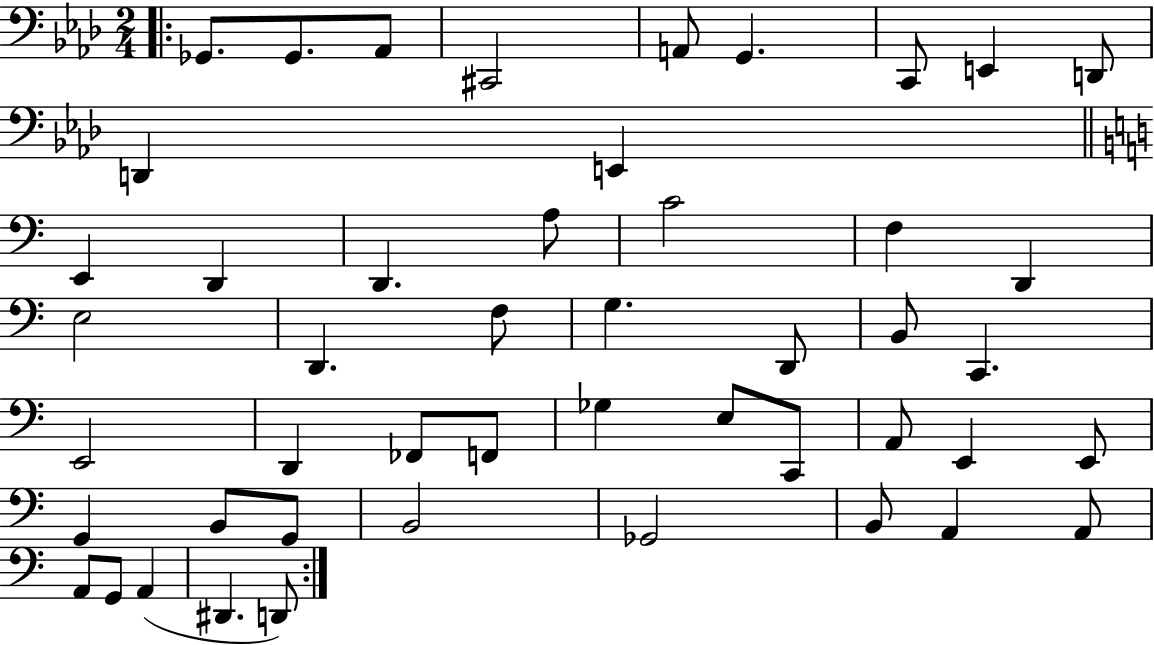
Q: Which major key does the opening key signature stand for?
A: Ab major